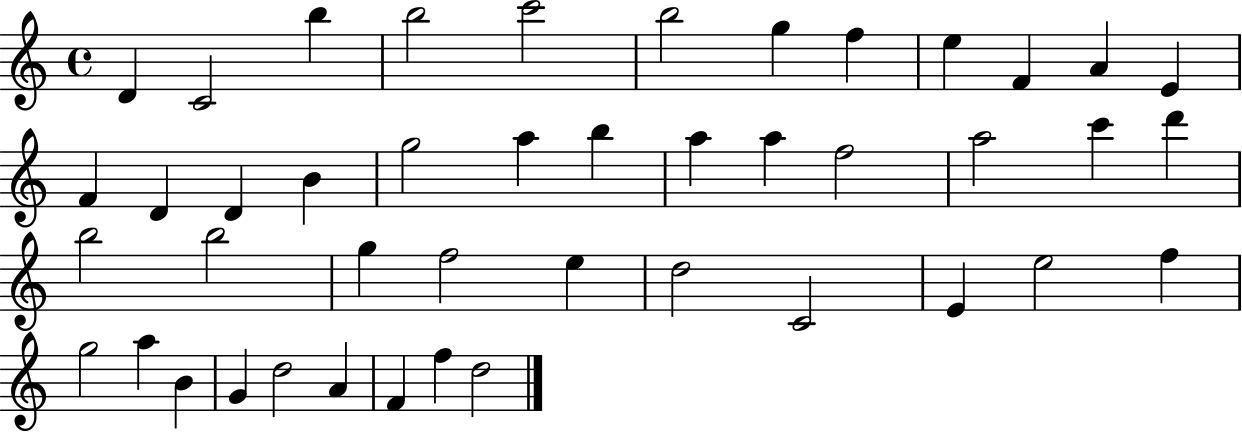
{
  \clef treble
  \time 4/4
  \defaultTimeSignature
  \key c \major
  d'4 c'2 b''4 | b''2 c'''2 | b''2 g''4 f''4 | e''4 f'4 a'4 e'4 | \break f'4 d'4 d'4 b'4 | g''2 a''4 b''4 | a''4 a''4 f''2 | a''2 c'''4 d'''4 | \break b''2 b''2 | g''4 f''2 e''4 | d''2 c'2 | e'4 e''2 f''4 | \break g''2 a''4 b'4 | g'4 d''2 a'4 | f'4 f''4 d''2 | \bar "|."
}